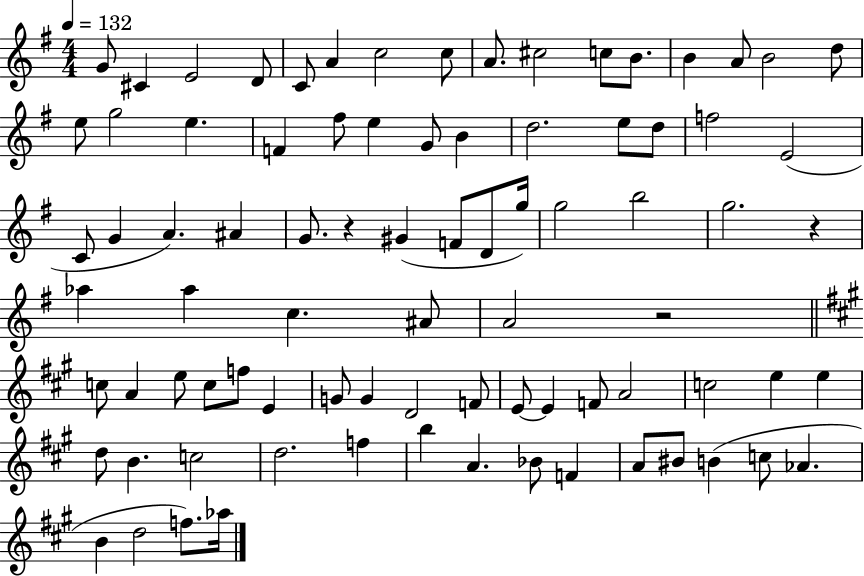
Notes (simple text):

G4/e C#4/q E4/h D4/e C4/e A4/q C5/h C5/e A4/e. C#5/h C5/e B4/e. B4/q A4/e B4/h D5/e E5/e G5/h E5/q. F4/q F#5/e E5/q G4/e B4/q D5/h. E5/e D5/e F5/h E4/h C4/e G4/q A4/q. A#4/q G4/e. R/q G#4/q F4/e D4/e G5/s G5/h B5/h G5/h. R/q Ab5/q Ab5/q C5/q. A#4/e A4/h R/h C5/e A4/q E5/e C5/e F5/e E4/q G4/e G4/q D4/h F4/e E4/e E4/q F4/e A4/h C5/h E5/q E5/q D5/e B4/q. C5/h D5/h. F5/q B5/q A4/q. Bb4/e F4/q A4/e B#4/e B4/q C5/e Ab4/q. B4/q D5/h F5/e. Ab5/s